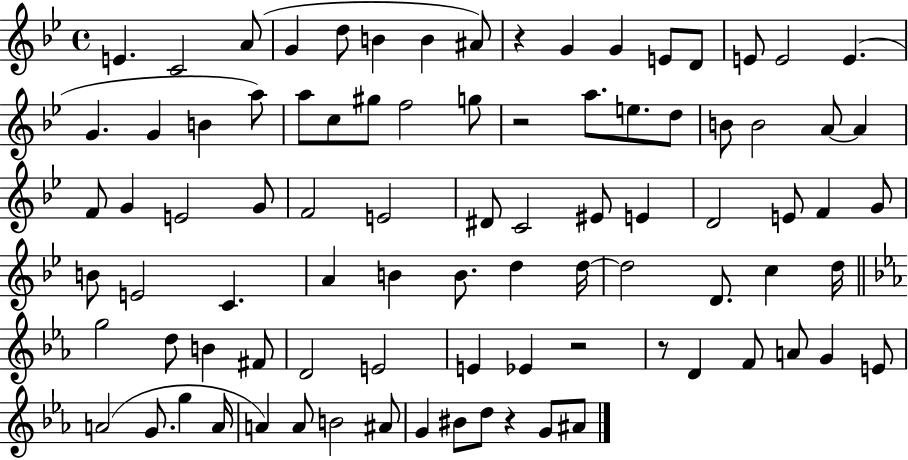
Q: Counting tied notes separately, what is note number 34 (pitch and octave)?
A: E4